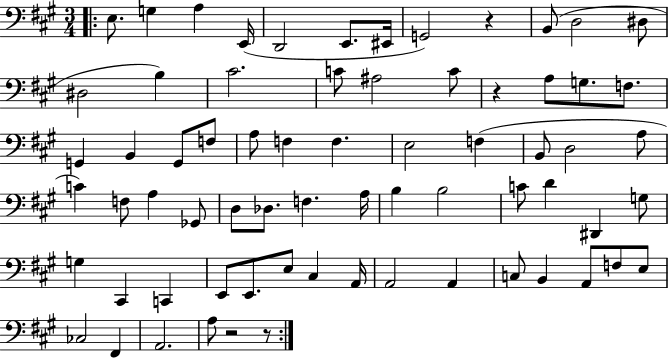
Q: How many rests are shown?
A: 4